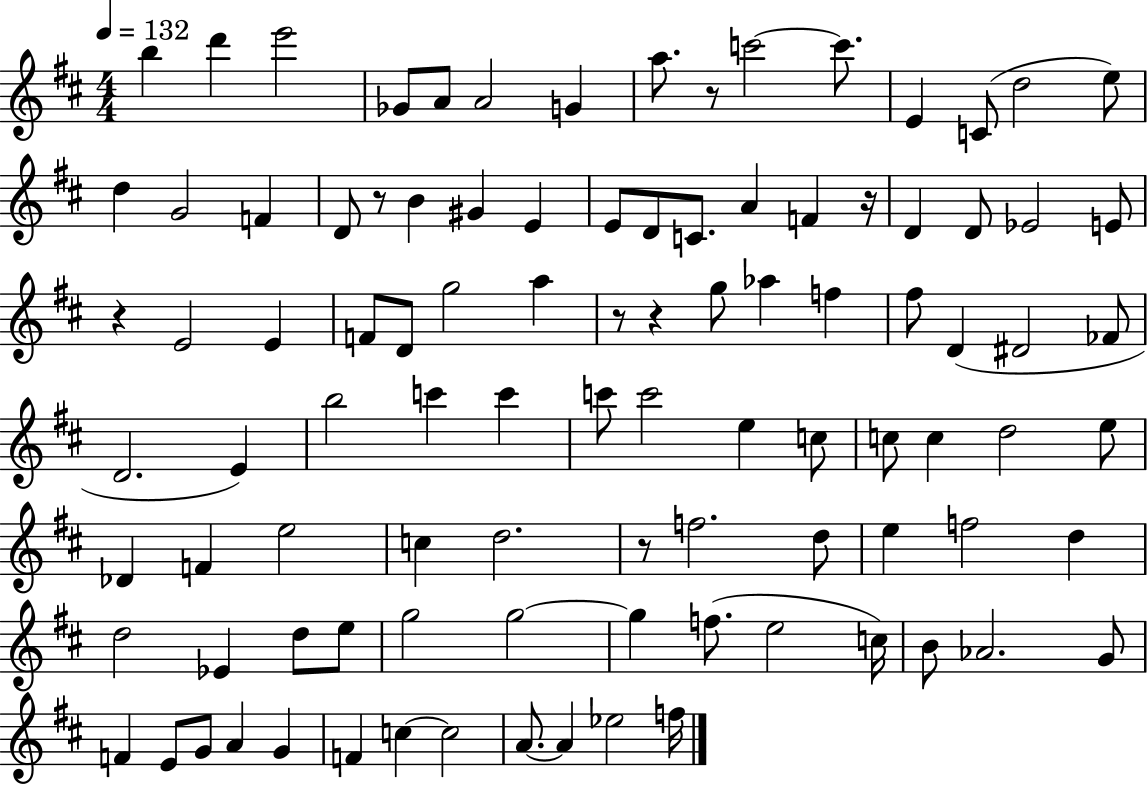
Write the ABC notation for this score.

X:1
T:
M:4/4
L:1/8
Q:1/4=132
K:D
b2 d'2 e'4 | _G A A4 =G2 | a3/2 z =c'4- =c'3/2 | E2 (=C d4 e) |
d2 G4 =F2 | D z B2 ^G2 E2 | E D =C3/2 A2 =F2 z/2 | D2 D _E4 =E |
z2 E4 E2 | =F D g4 a2 | z z2 g _a2 =f2 | f (D2 ^D4 _F |
D6 E2) | b4 =c'2 =c'2 | =c' =c'4 e2 =c | =c =c2 d4 e |
_D2 =F2 e4 | =c2 d6 | z =f6 d | e2 =f4 d2 |
d4 _E2 d =e | g4 g4- | g2 (=f3/2 e4 =c/2) | B _A6 G |
=F2 E G A2 G2 | =F2 =c2- =c4 | A3/2- A2 _e4 =f/2 |]